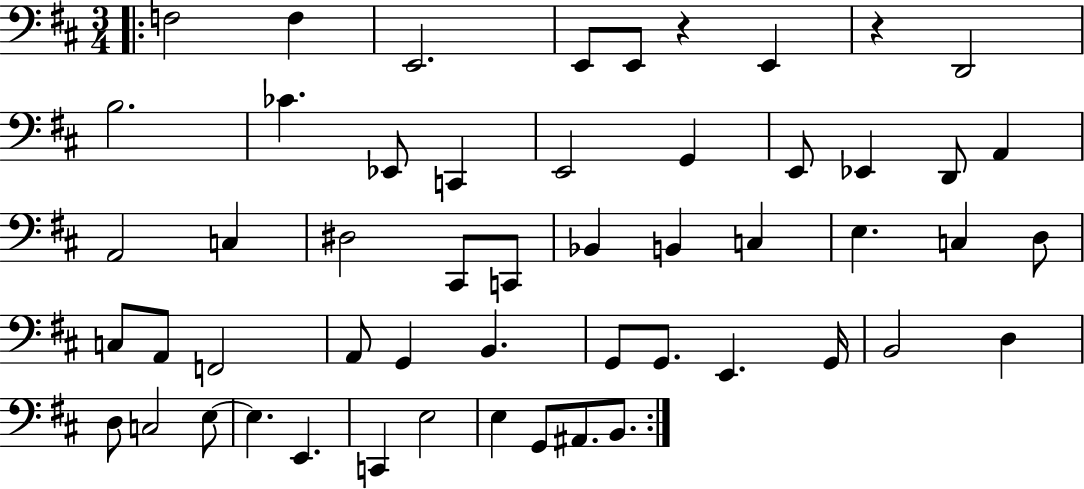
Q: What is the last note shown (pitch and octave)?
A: B2